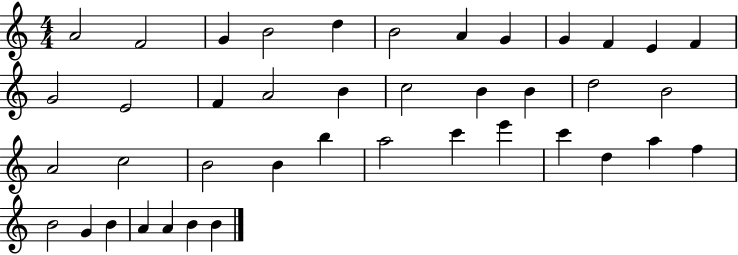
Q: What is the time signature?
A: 4/4